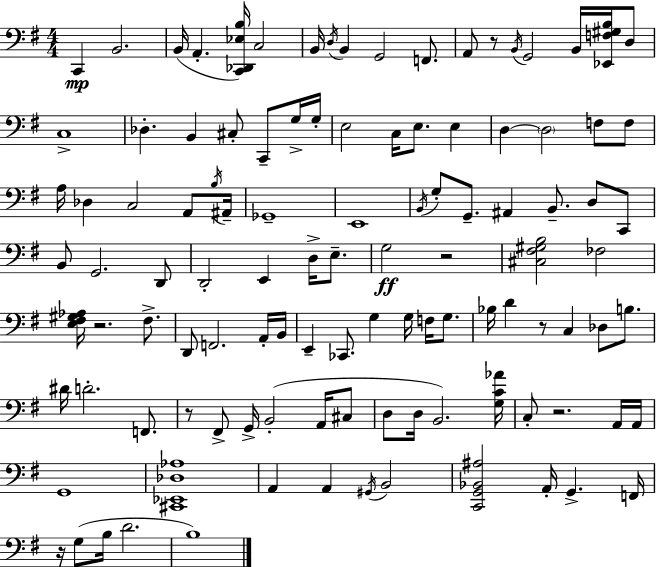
C2/q B2/h. B2/s A2/q. [C2,Db2,Eb3,B3]/s C3/h B2/s {D3/s} B2/q G2/h F2/e. A2/e R/e {B2/s} G2/h B2/s [Eb2,F3,G#3,B3]/s D3/e C3/w Db3/q. B2/q C#3/e C2/e G3/s G3/s E3/h C3/s E3/e. E3/q D3/q D3/h F3/e F3/e A3/s Db3/q C3/h A2/e {B3/s} A#2/s Gb2/w E2/w {B2/s} G3/e G2/e. A#2/q B2/e. D3/e C2/e B2/e G2/h. D2/e D2/h E2/q D3/s E3/e. G3/h R/h [C#3,F#3,G#3,B3]/h Fb3/h [E3,F#3,G#3,Ab3]/s R/h. F#3/e. D2/e F2/h. A2/s B2/s E2/q Cb2/e. G3/q G3/s F3/s G3/e. Bb3/s D4/q R/e C3/q Db3/e B3/e. D#4/s D4/h. F2/e. R/e F#2/e G2/s B2/h A2/s C#3/e D3/e D3/s B2/h. [G3,C4,Ab4]/s C3/e R/h. A2/s A2/s G2/w [C#2,Eb2,Db3,Ab3]/w A2/q A2/q {G#2/s} B2/h [C2,G2,Bb2,A#3]/h A2/s G2/q. F2/s R/s G3/e B3/s D4/h. B3/w